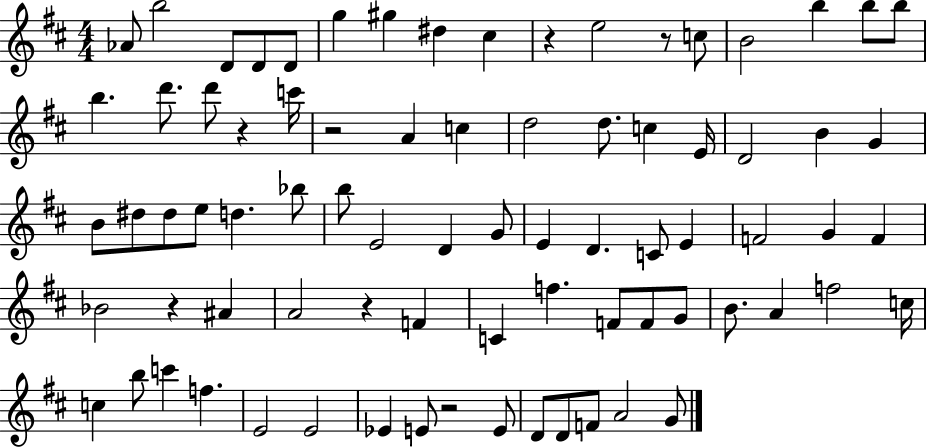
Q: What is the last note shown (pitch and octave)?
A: G4